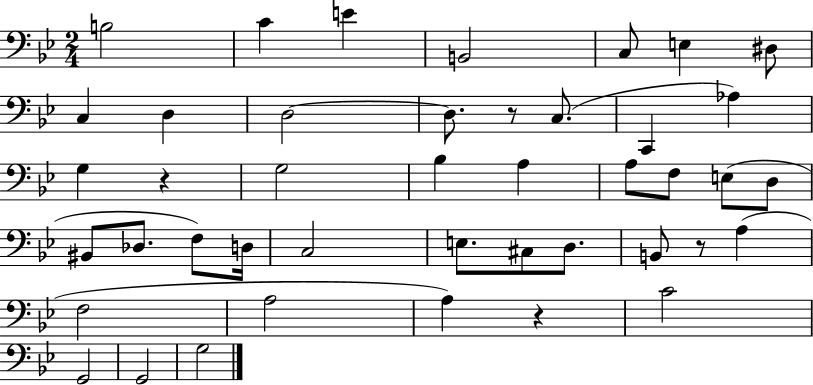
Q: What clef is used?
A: bass